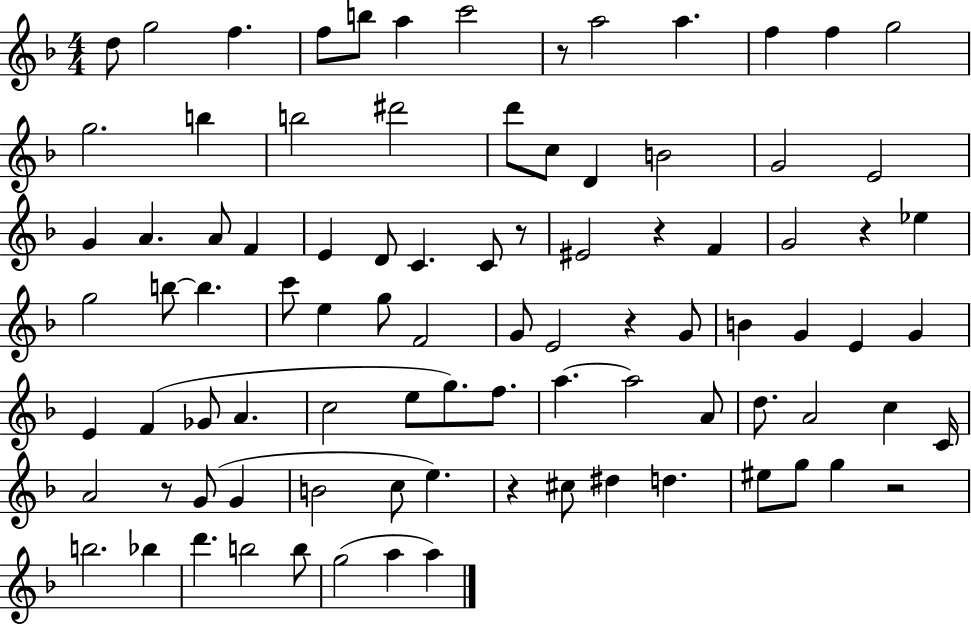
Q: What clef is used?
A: treble